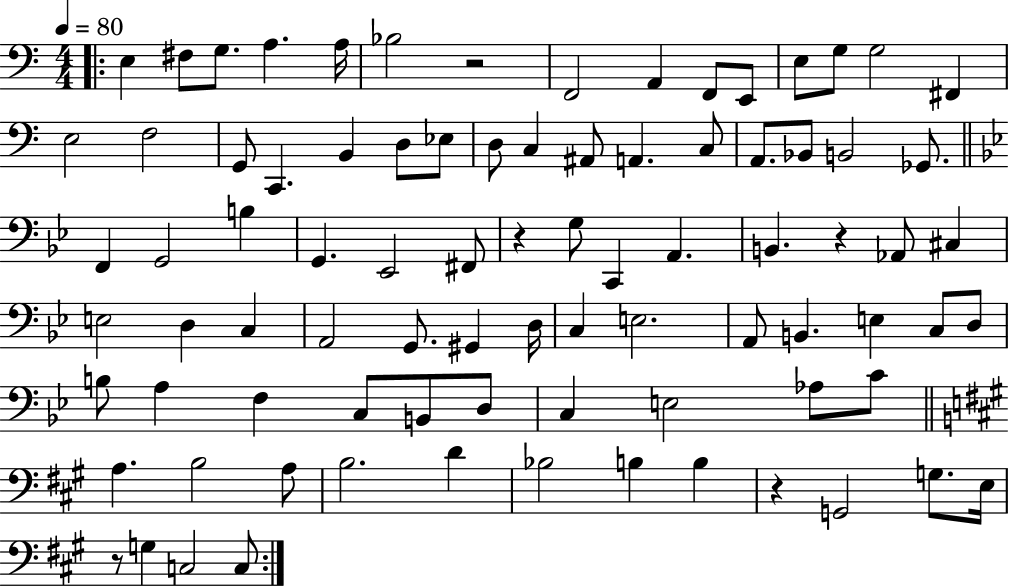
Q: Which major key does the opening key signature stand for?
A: C major